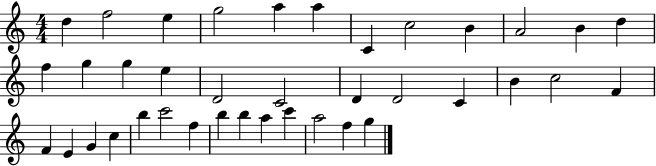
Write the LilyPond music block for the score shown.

{
  \clef treble
  \numericTimeSignature
  \time 4/4
  \key c \major
  d''4 f''2 e''4 | g''2 a''4 a''4 | c'4 c''2 b'4 | a'2 b'4 d''4 | \break f''4 g''4 g''4 e''4 | d'2 c'2 | d'4 d'2 c'4 | b'4 c''2 f'4 | \break f'4 e'4 g'4 c''4 | b''4 c'''2 f''4 | b''4 b''4 a''4 c'''4 | a''2 f''4 g''4 | \break \bar "|."
}